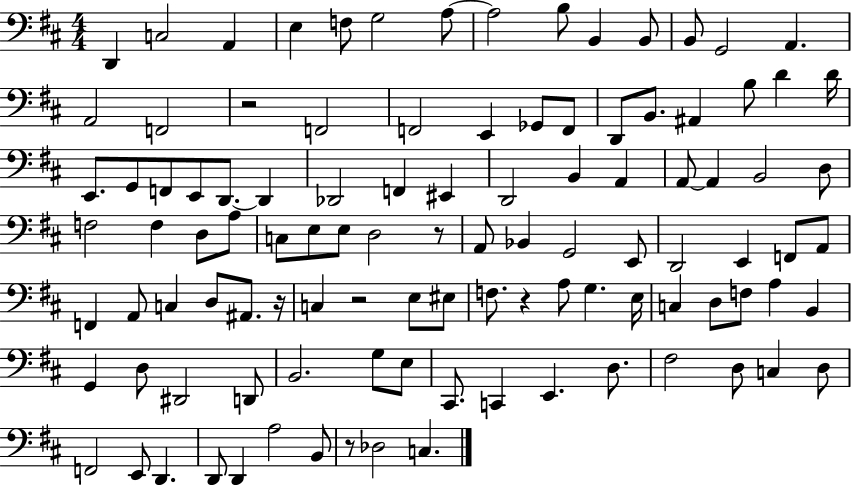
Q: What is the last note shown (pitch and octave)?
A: C3